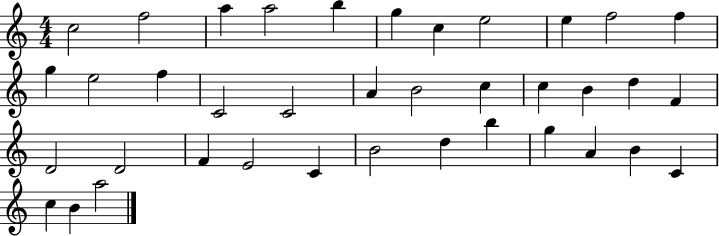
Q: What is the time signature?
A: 4/4